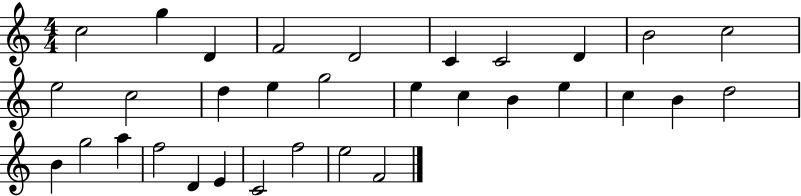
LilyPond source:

{
  \clef treble
  \numericTimeSignature
  \time 4/4
  \key c \major
  c''2 g''4 d'4 | f'2 d'2 | c'4 c'2 d'4 | b'2 c''2 | \break e''2 c''2 | d''4 e''4 g''2 | e''4 c''4 b'4 e''4 | c''4 b'4 d''2 | \break b'4 g''2 a''4 | f''2 d'4 e'4 | c'2 f''2 | e''2 f'2 | \break \bar "|."
}